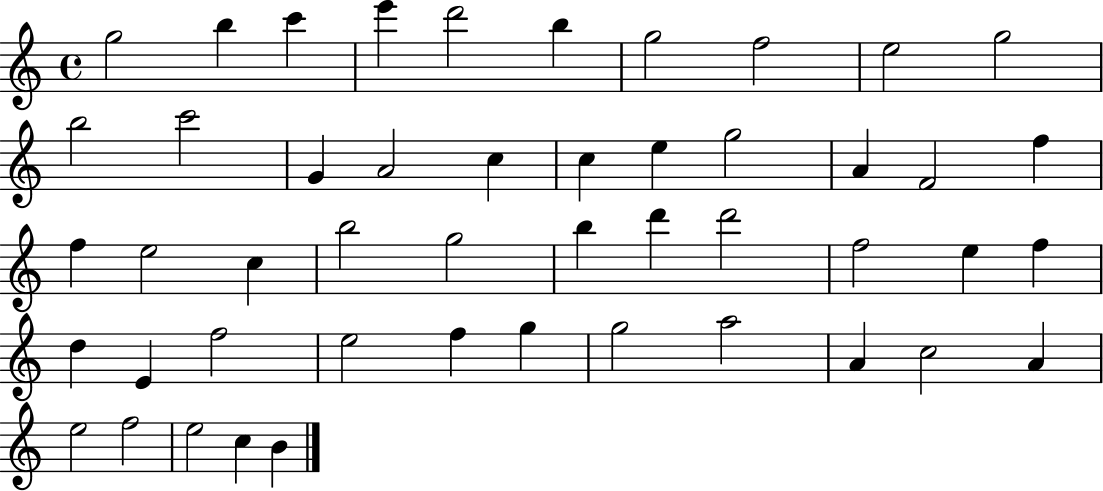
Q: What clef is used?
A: treble